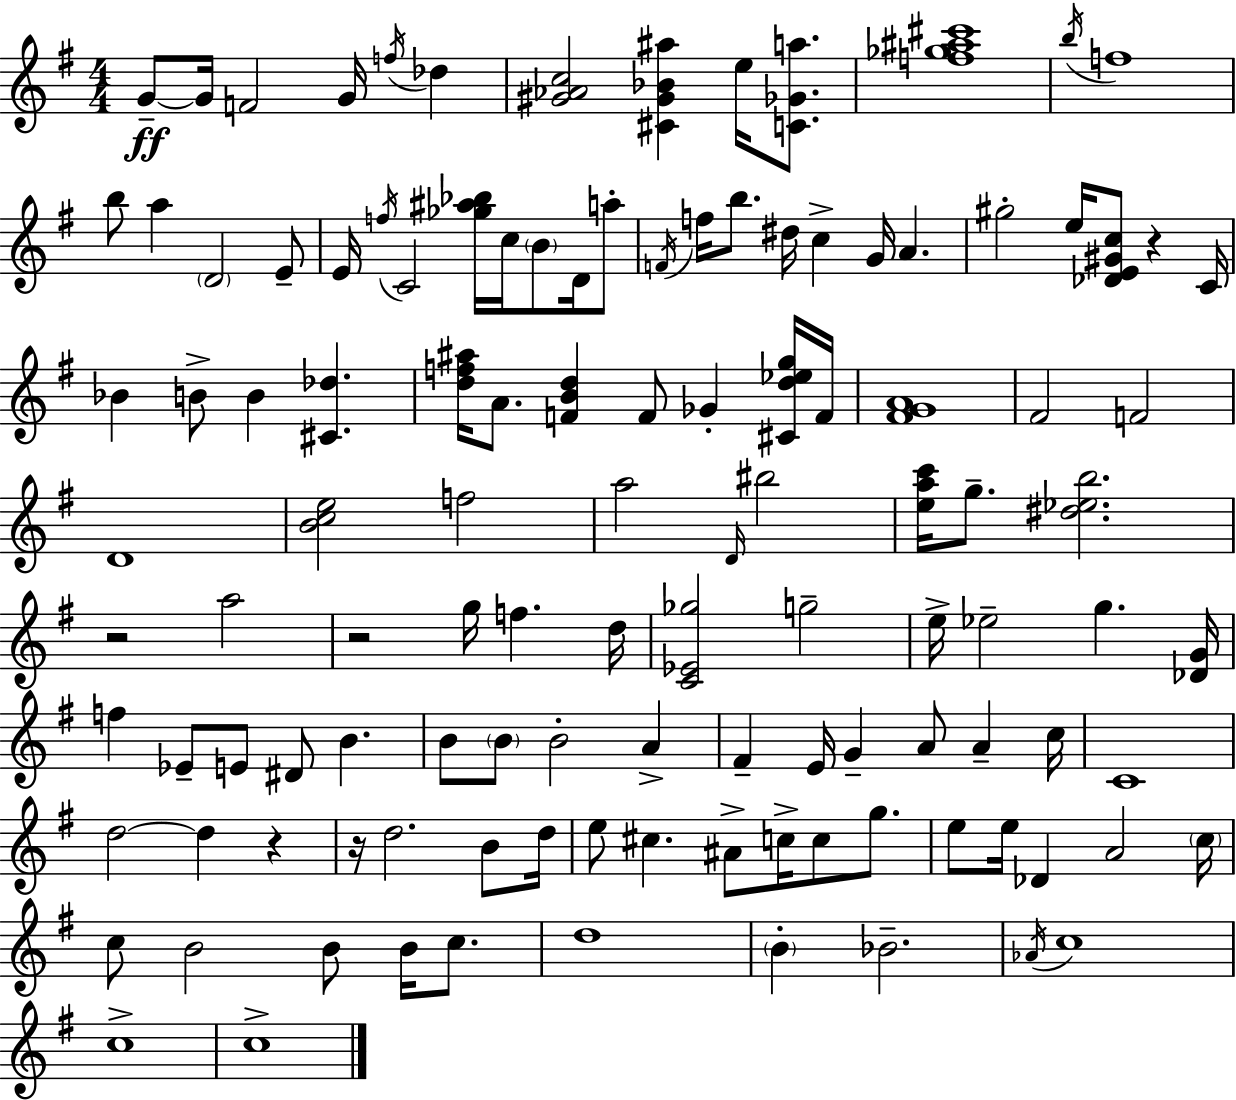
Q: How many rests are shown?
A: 5